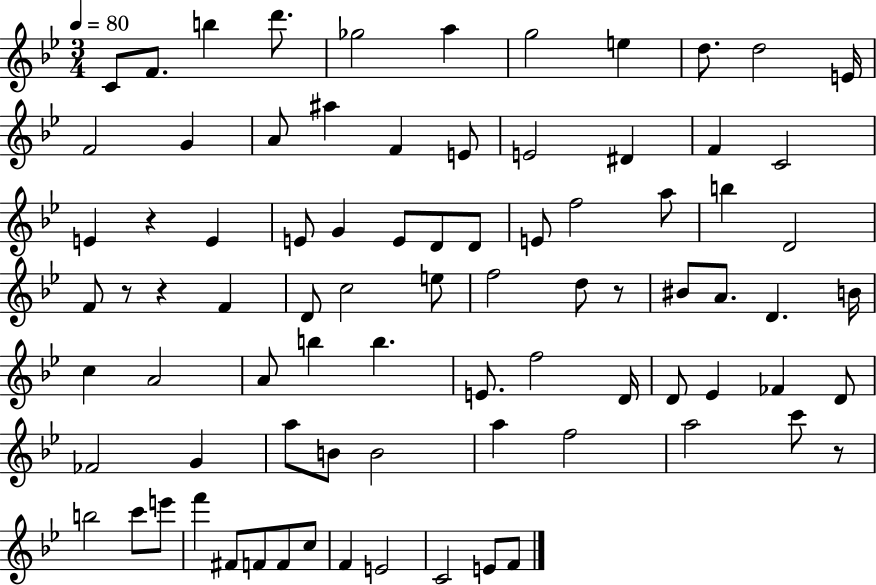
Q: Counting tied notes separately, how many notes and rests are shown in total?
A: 83